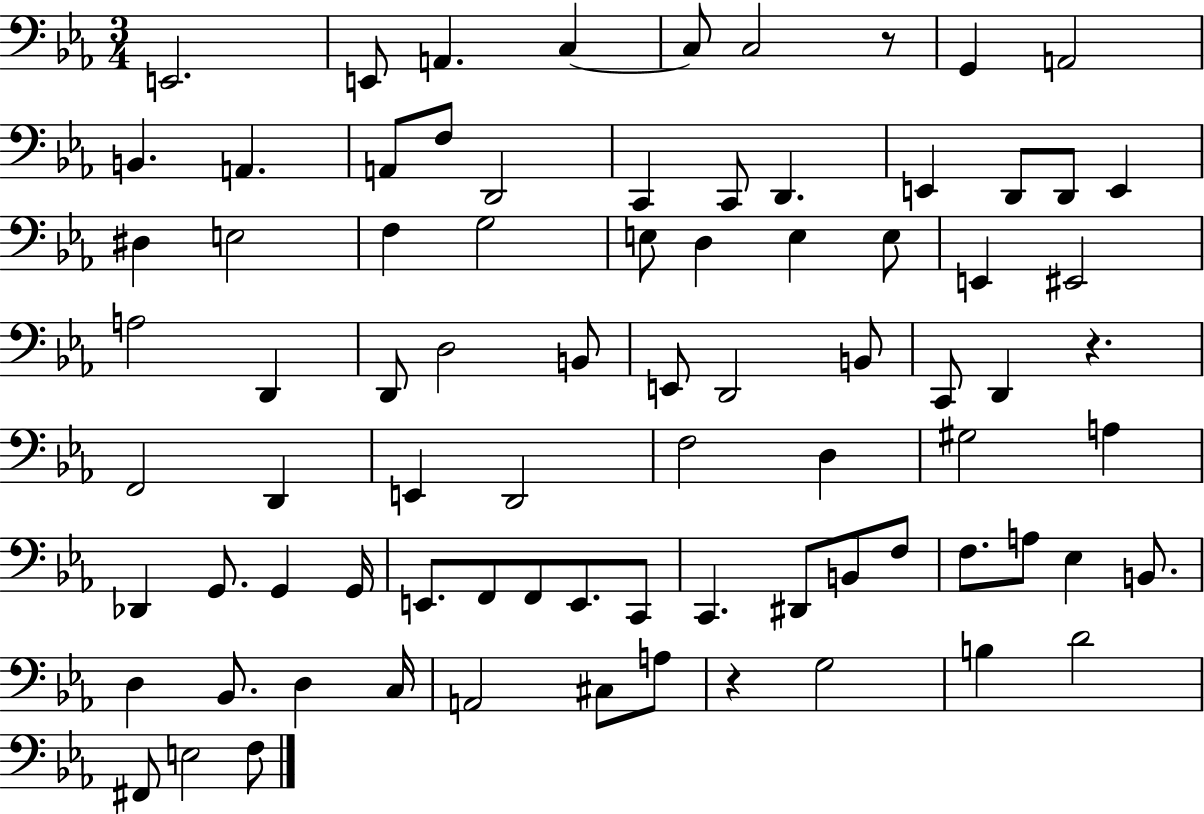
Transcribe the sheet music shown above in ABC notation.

X:1
T:
M:3/4
L:1/8
K:Eb clef=bass
=E,,6 | =E,, =A,,3 C,2- | C, C,4 z | G,,2 =A,,4 |
=B,,3 =A,,3 | =A,, F, D,,4 | C,,2 C,, D,,3 | =E,,2 D,, D,, =E,,2 |
^D,2 =E,4 | F,2 G,4 | =E, D,2 =E,2 =E, | =E,,2 ^E,,4 |
=A,4 D,,2 | D,, D,4 =B,, | =E,, D,,4 =B,, | C,, D,,2 z3 |
F,,4 D,,2 | =E,,2 D,,4 | F,4 D,2 | ^G,4 =A,2 |
_D,,2 G,,3/2 G,,2 G,,/2 | =E,,3/2 F,, F,, =E,,3/2 C,, | C,,3 ^D,, =B,, F, | F,3/2 =A, E,2 =B,,3/2 |
D,2 B,,3/2 D,2 C,/2 | =A,,4 ^C, =A, | z2 G,4 | =B,2 D4 |
^F,, =E,4 =F, |]